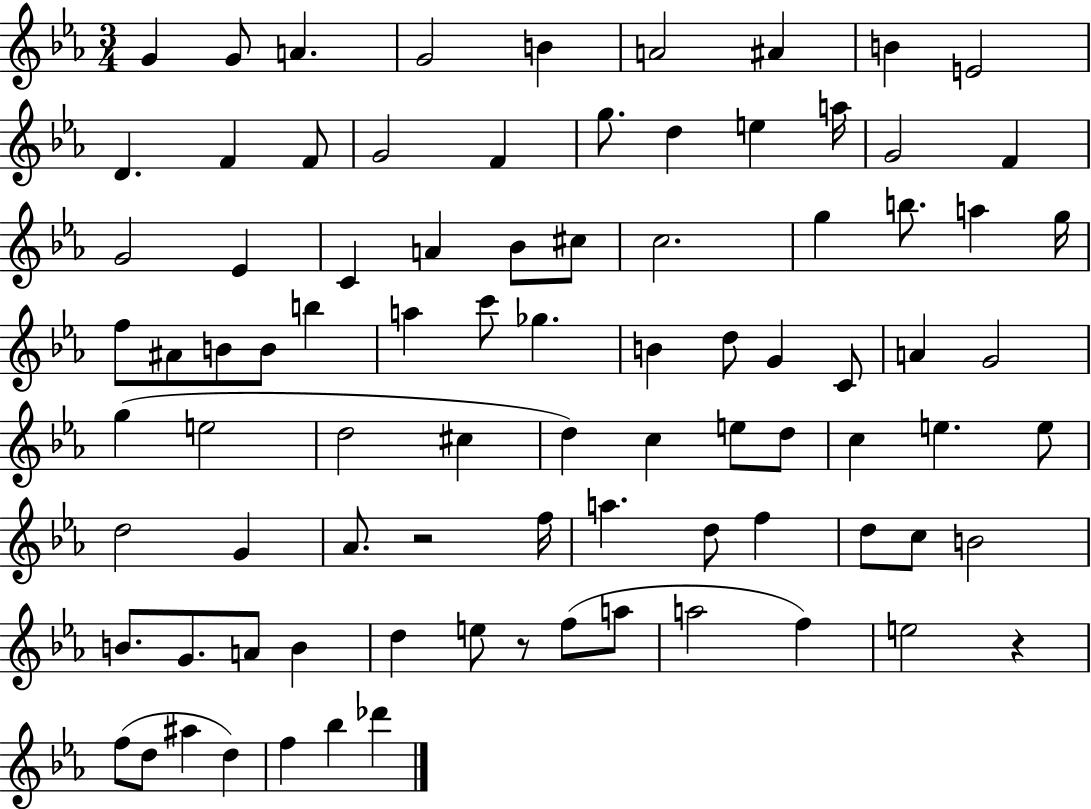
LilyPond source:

{
  \clef treble
  \numericTimeSignature
  \time 3/4
  \key ees \major
  g'4 g'8 a'4. | g'2 b'4 | a'2 ais'4 | b'4 e'2 | \break d'4. f'4 f'8 | g'2 f'4 | g''8. d''4 e''4 a''16 | g'2 f'4 | \break g'2 ees'4 | c'4 a'4 bes'8 cis''8 | c''2. | g''4 b''8. a''4 g''16 | \break f''8 ais'8 b'8 b'8 b''4 | a''4 c'''8 ges''4. | b'4 d''8 g'4 c'8 | a'4 g'2 | \break g''4( e''2 | d''2 cis''4 | d''4) c''4 e''8 d''8 | c''4 e''4. e''8 | \break d''2 g'4 | aes'8. r2 f''16 | a''4. d''8 f''4 | d''8 c''8 b'2 | \break b'8. g'8. a'8 b'4 | d''4 e''8 r8 f''8( a''8 | a''2 f''4) | e''2 r4 | \break f''8( d''8 ais''4 d''4) | f''4 bes''4 des'''4 | \bar "|."
}